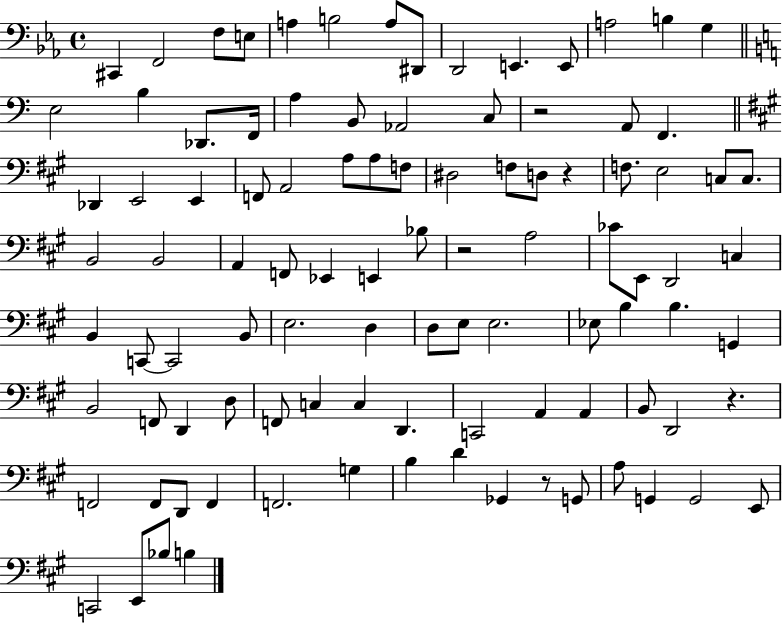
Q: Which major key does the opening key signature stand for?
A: Eb major